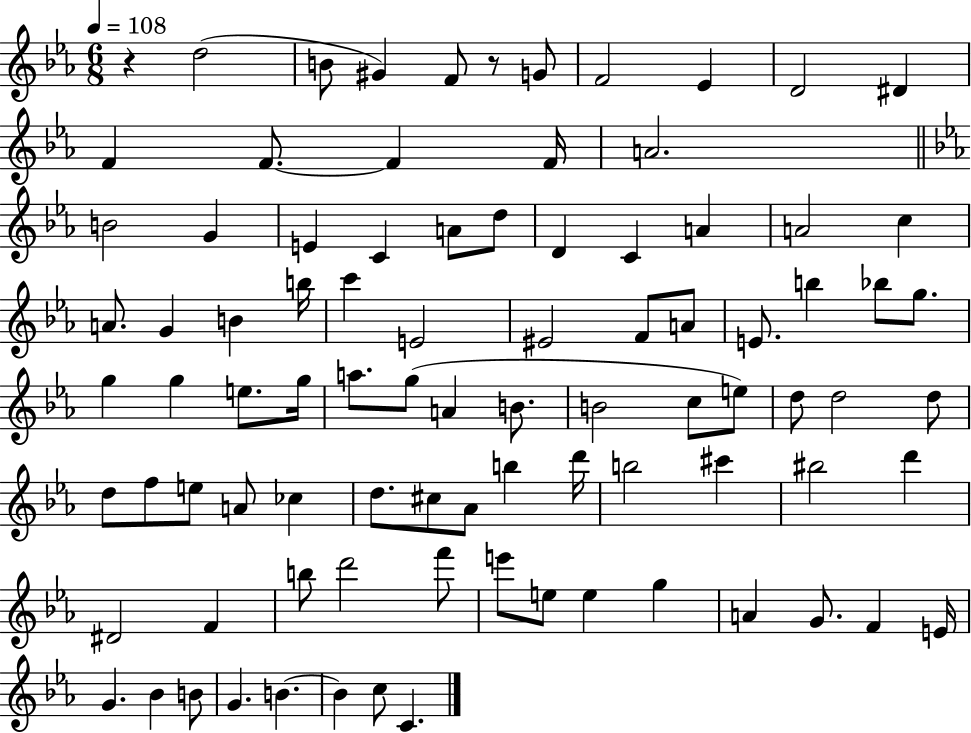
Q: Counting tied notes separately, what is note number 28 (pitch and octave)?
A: B4